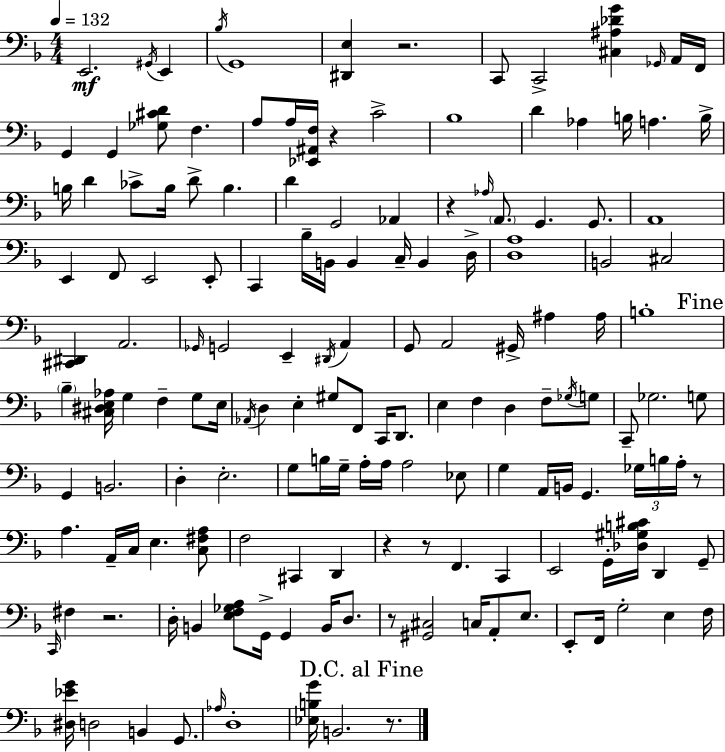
E2/h. {G#2/s} E2/q {Bb3/s} G2/w [D#2,E3]/q R/h. C2/e C2/h [C#3,A#3,Db4,G4]/q {Gb2/s} A2/s F2/s G2/q G2/q [Gb3,C#4,D4]/e F3/q. A3/e A3/s [Eb2,A#2,F3]/s R/q C4/h Bb3/w D4/q Ab3/q B3/s A3/q. B3/s B3/s D4/q Cb4/e B3/s D4/e B3/q. D4/q G2/h Ab2/q R/q {Ab3/s} A2/e. G2/q. G2/e. A2/w E2/q F2/e E2/h E2/e C2/q Bb3/s B2/s B2/q C3/s B2/q D3/s [D3,A3]/w B2/h C#3/h [C#2,D#2]/q A2/h. {Gb2/s} G2/h E2/q {D#2/s} A2/q G2/e A2/h G#2/s A#3/q A#3/s B3/w Bb3/q [C#3,D#3,E3,Ab3]/s G3/q F3/q G3/e E3/s {Ab2/s} D3/q E3/q G#3/e F2/e C2/s D2/e. E3/q F3/q D3/q F3/e {Gb3/s} G3/e C2/e Gb3/h. G3/e G2/q B2/h. D3/q E3/h. G3/e B3/s G3/s A3/s A3/s A3/h Eb3/e G3/q A2/s B2/s G2/q. 3(Gb3/s B3/s A3/s) R/e A3/q. A2/s C3/s E3/q. [C3,F#3,A3]/e F3/h C#2/q D2/q R/q R/e F2/q. C2/q E2/h G2/s [Db3,G#3,B3,C#4]/s D2/q G2/e {C2/s} F#3/q R/h. D3/s B2/q [E3,F3,Gb3,A3]/e G2/s G2/q B2/s D3/e. R/e [G#2,C#3]/h C3/s A2/e E3/e. E2/e F2/s G3/h E3/q F3/s [D#3,Eb4,G4]/s D3/h B2/q G2/e. {Ab3/s} D3/w [Eb3,B3,G4]/s B2/h. R/e.